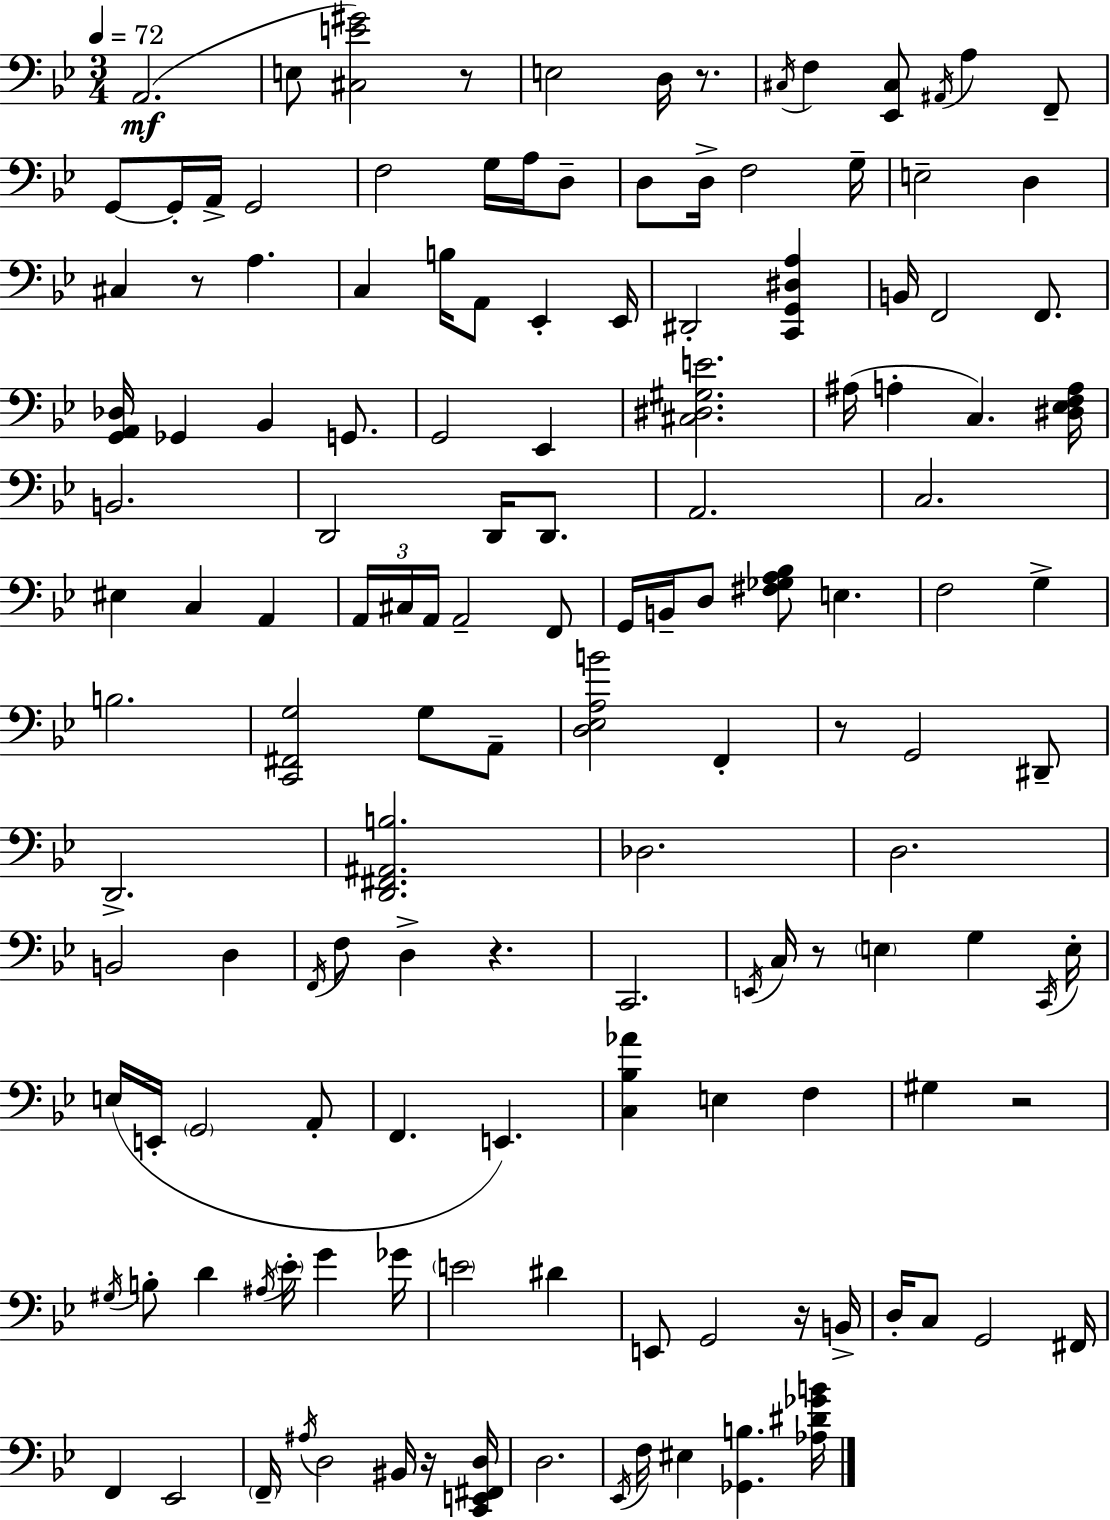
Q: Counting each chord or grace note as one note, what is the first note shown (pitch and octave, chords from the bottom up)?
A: A2